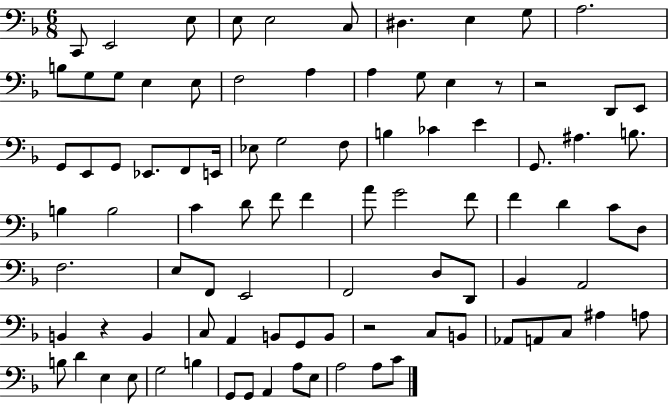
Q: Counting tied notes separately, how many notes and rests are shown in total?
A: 91